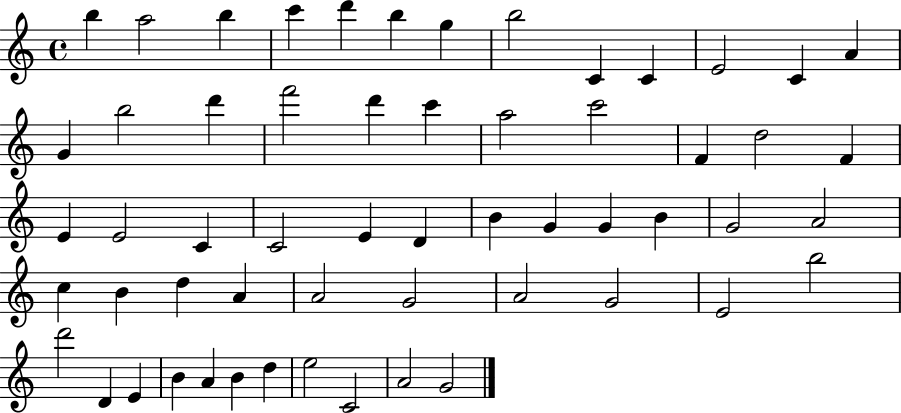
B5/q A5/h B5/q C6/q D6/q B5/q G5/q B5/h C4/q C4/q E4/h C4/q A4/q G4/q B5/h D6/q F6/h D6/q C6/q A5/h C6/h F4/q D5/h F4/q E4/q E4/h C4/q C4/h E4/q D4/q B4/q G4/q G4/q B4/q G4/h A4/h C5/q B4/q D5/q A4/q A4/h G4/h A4/h G4/h E4/h B5/h D6/h D4/q E4/q B4/q A4/q B4/q D5/q E5/h C4/h A4/h G4/h